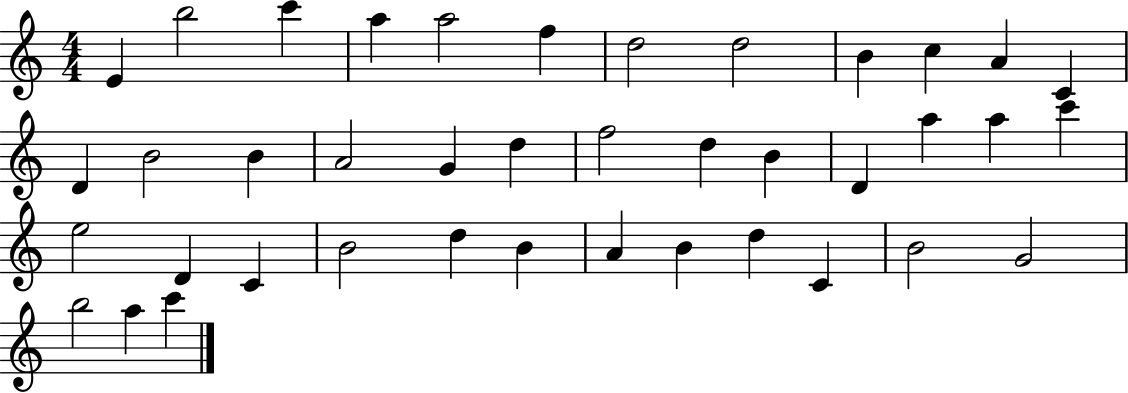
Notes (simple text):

E4/q B5/h C6/q A5/q A5/h F5/q D5/h D5/h B4/q C5/q A4/q C4/q D4/q B4/h B4/q A4/h G4/q D5/q F5/h D5/q B4/q D4/q A5/q A5/q C6/q E5/h D4/q C4/q B4/h D5/q B4/q A4/q B4/q D5/q C4/q B4/h G4/h B5/h A5/q C6/q